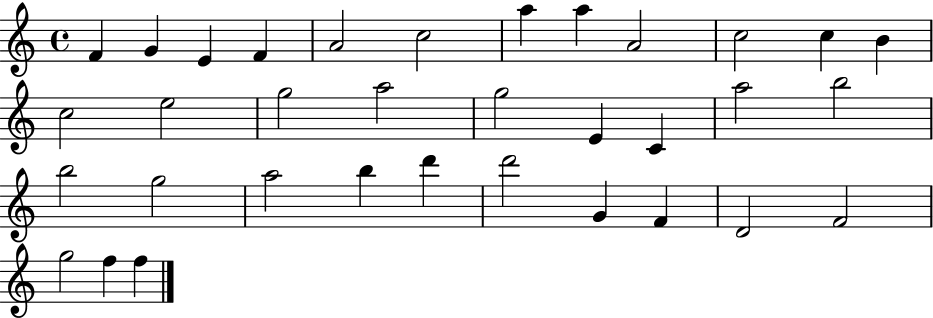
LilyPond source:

{
  \clef treble
  \time 4/4
  \defaultTimeSignature
  \key c \major
  f'4 g'4 e'4 f'4 | a'2 c''2 | a''4 a''4 a'2 | c''2 c''4 b'4 | \break c''2 e''2 | g''2 a''2 | g''2 e'4 c'4 | a''2 b''2 | \break b''2 g''2 | a''2 b''4 d'''4 | d'''2 g'4 f'4 | d'2 f'2 | \break g''2 f''4 f''4 | \bar "|."
}